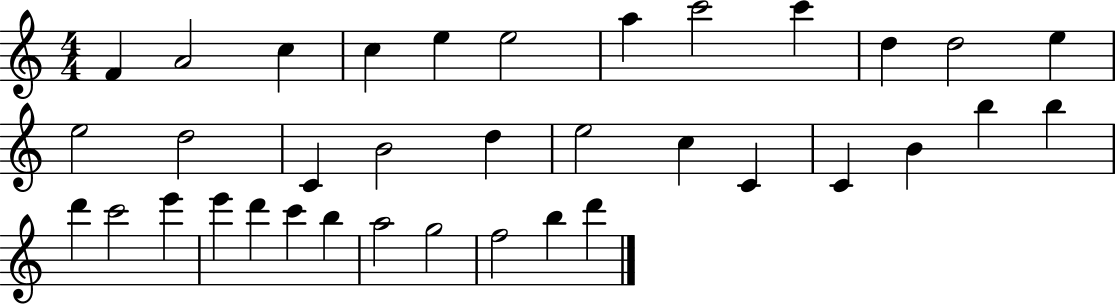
F4/q A4/h C5/q C5/q E5/q E5/h A5/q C6/h C6/q D5/q D5/h E5/q E5/h D5/h C4/q B4/h D5/q E5/h C5/q C4/q C4/q B4/q B5/q B5/q D6/q C6/h E6/q E6/q D6/q C6/q B5/q A5/h G5/h F5/h B5/q D6/q